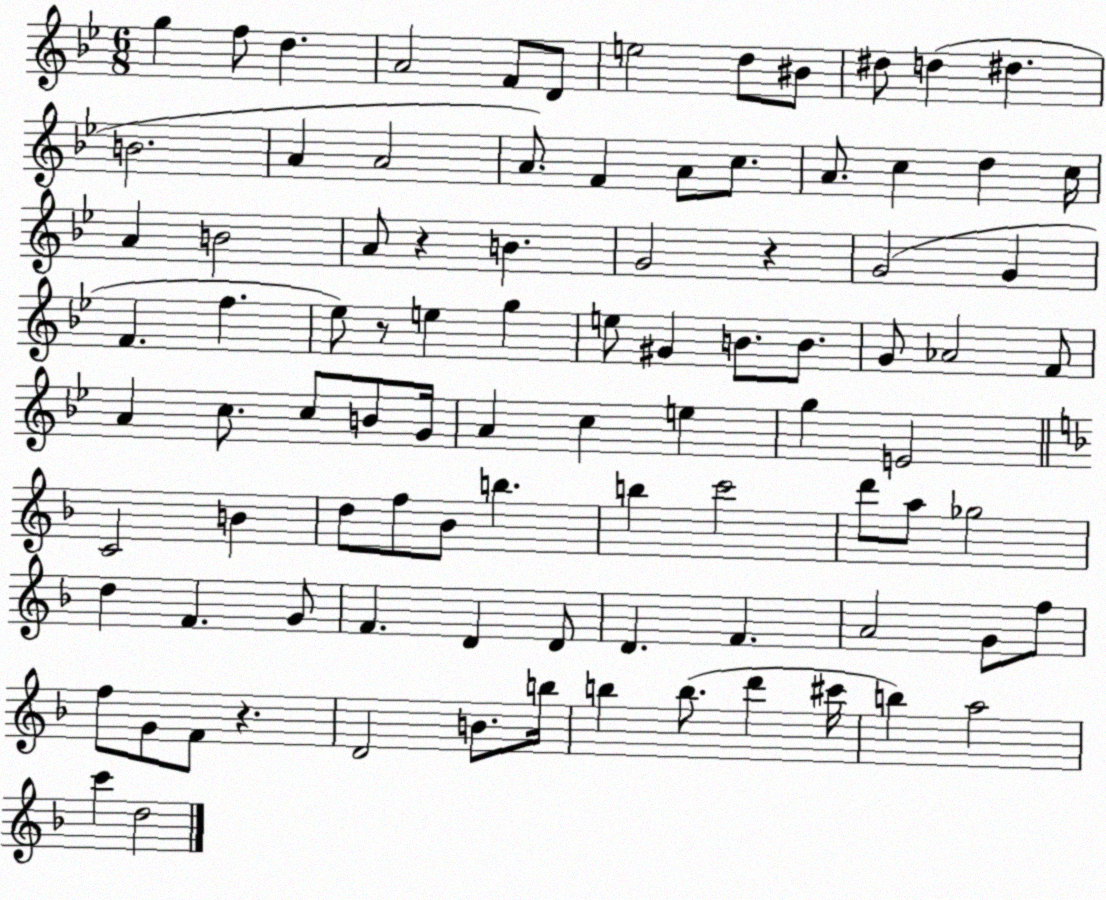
X:1
T:
M:6/8
L:1/8
K:Bb
g2 f d3 | A4 F D | =e4 d ^B | ^d (=d2 ^d3 |
=B6 | A2 A4 | A3/2) F2 A c3/2 | A3/2 c2 d2 c/2 |
A2 =B4 | A z2 =B3 | G4 z2 | (G4 G2 |
F3 f3 | e) z =e2 g2 | =e ^G2 =B3/2 =B3/2 | G _A4 F |
A2 c3/2 c =B G/2 | A2 c2 =e2 | g2 =E4 ||
K:F
C4 =B2 | d f B =b3 | =b2 c'4 | d' a _g4 |
d2 F3 G | F3 D2 D | D3 F3 | A4 G f |
f G F z3 | D4 =B3/2 =b/2 | =b2 (=b3/2 d'2 ^c'/2 | =b2) a4 |
c'2 d4 |]